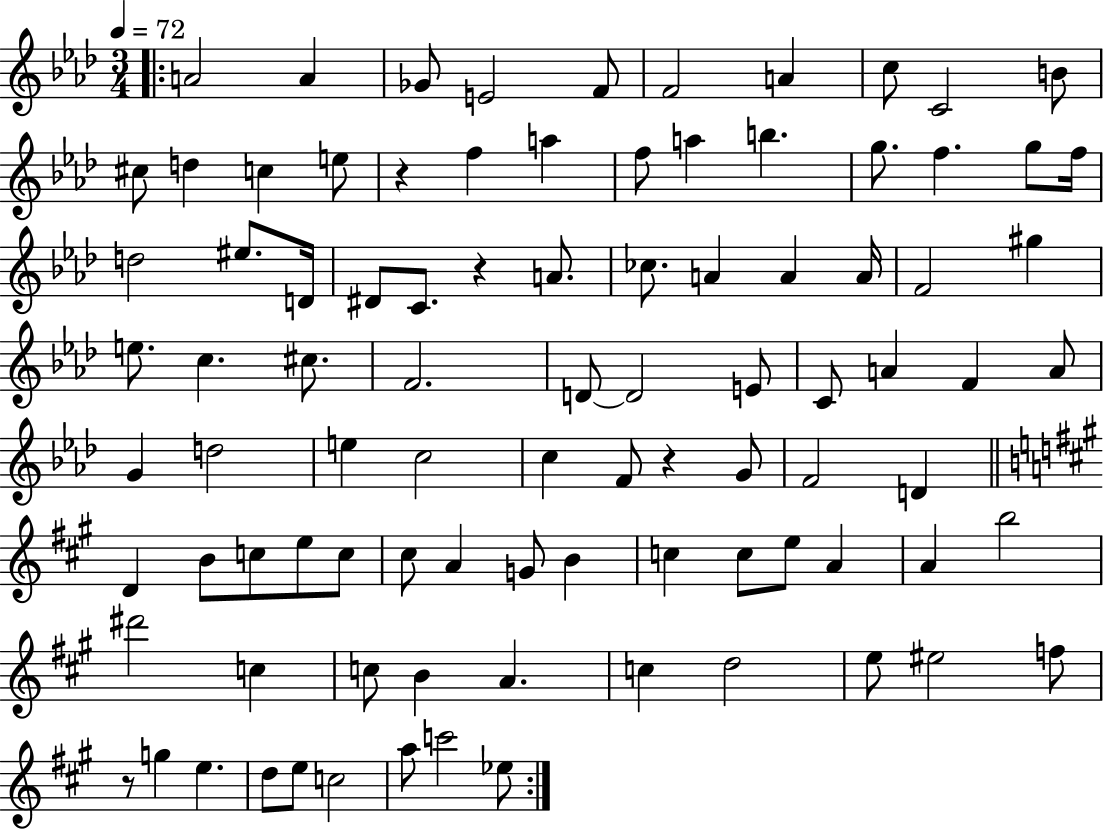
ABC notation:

X:1
T:
M:3/4
L:1/8
Q:1/4=72
K:Ab
|: =A4 =A2 | _G =E4 F | F4 =A2 | c C4 =B |
^c =d2 =c2 =e | z2 f2 =a2 | f =a2 =b3 | g3/2 f3 g f/2 |
=d4 ^e3/2 =D/2 | ^D C3/2 z2 =A3/2 | _c3/2 =A2 =A2 =A/2 | F4 ^g2 |
=e3/2 c3 ^c3/2 | F6 | =D- =D4 =E | C =A2 F2 =A |
G2 =d4 | =e2 c4 | c2 F z2 G | F4 =D2 ||
K:A
D2 B =c e =c | c A2 =G B2 | =c2 =c e A2 | A2 b4 |
^d'4 =c2 | =c B2 A3 | =c2 d4 | e ^e4 =f |
z =g2 e3 | d e =c4 | a =c'4 _e :|